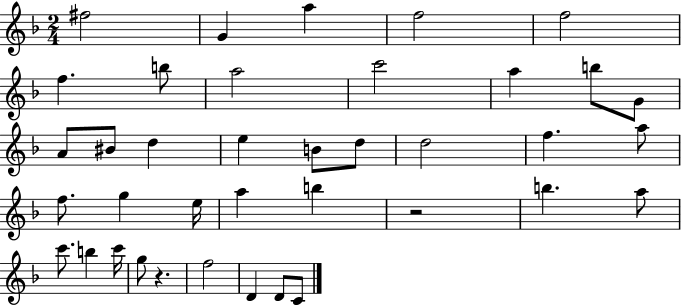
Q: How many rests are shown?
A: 2